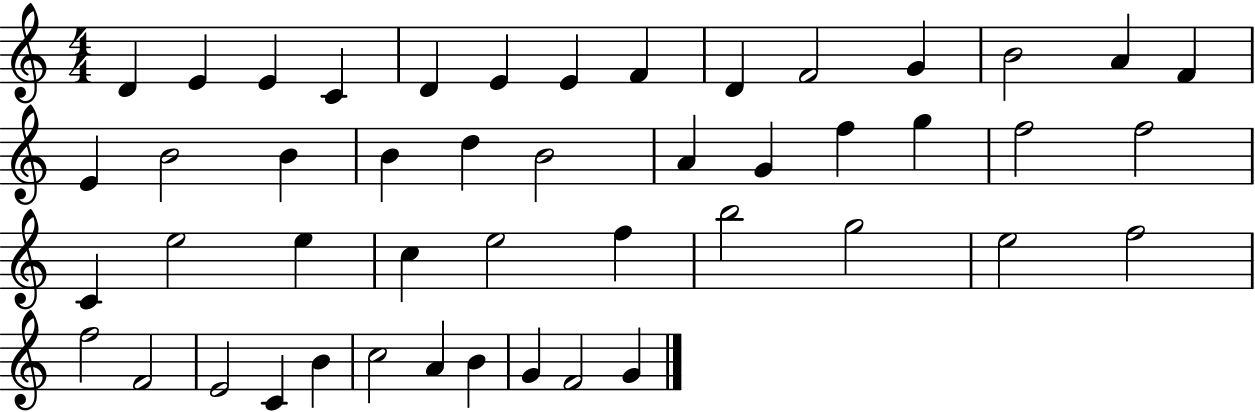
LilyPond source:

{
  \clef treble
  \numericTimeSignature
  \time 4/4
  \key c \major
  d'4 e'4 e'4 c'4 | d'4 e'4 e'4 f'4 | d'4 f'2 g'4 | b'2 a'4 f'4 | \break e'4 b'2 b'4 | b'4 d''4 b'2 | a'4 g'4 f''4 g''4 | f''2 f''2 | \break c'4 e''2 e''4 | c''4 e''2 f''4 | b''2 g''2 | e''2 f''2 | \break f''2 f'2 | e'2 c'4 b'4 | c''2 a'4 b'4 | g'4 f'2 g'4 | \break \bar "|."
}